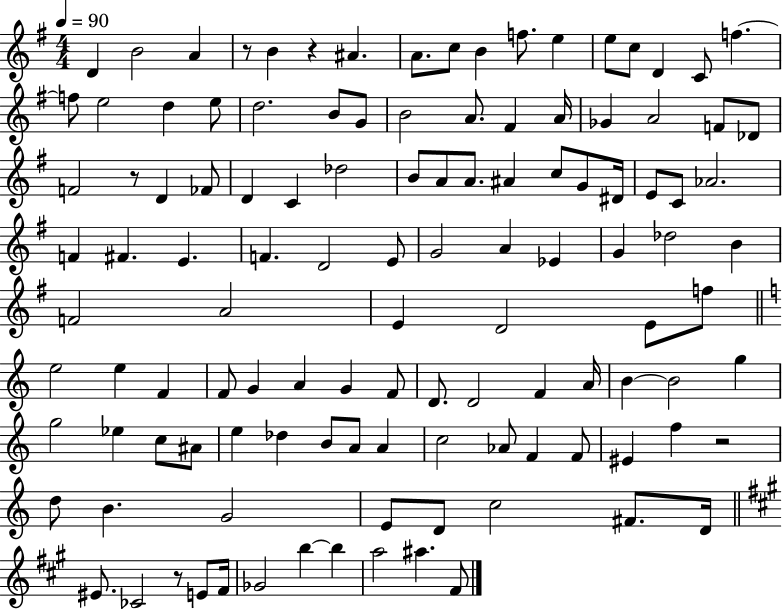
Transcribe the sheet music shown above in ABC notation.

X:1
T:
M:4/4
L:1/8
Q:1/4=90
K:G
D2 B4 A2 | z B2 z2 ^A3 | A3/2 c B2 =f3/2 e2 | e c D2 C =f3- |
=f e4 d2 e | d6 B G | B4 A3/2 F2 A/2 | _G2 A4 =F _D |
=F4 z D2 _F | D2 C2 _d4 | B A A3/2 ^A2 c G ^D/2 | E C _A6 |
=F2 ^F3 E3 | =F3 D4 E | G4 A2 _E2 | G2 _d4 B2 |
=F4 A4 | E2 D4 E =f ||
K:C
e4 e2 F2 | F G2 A2 G2 F | D3/2 D4 F2 A/2 | B2- B4 g2 |
g4 _e2 c ^A | e2 _d2 B A A2 | c4 _A F2 F | ^E2 f2 z4 |
d B3 G4 | E D c4 ^F3/2 D/2 ||
K:A
^E3/2 _C4 z =E F/2 | _G4 b2- b2 | a4 ^a3 F |]